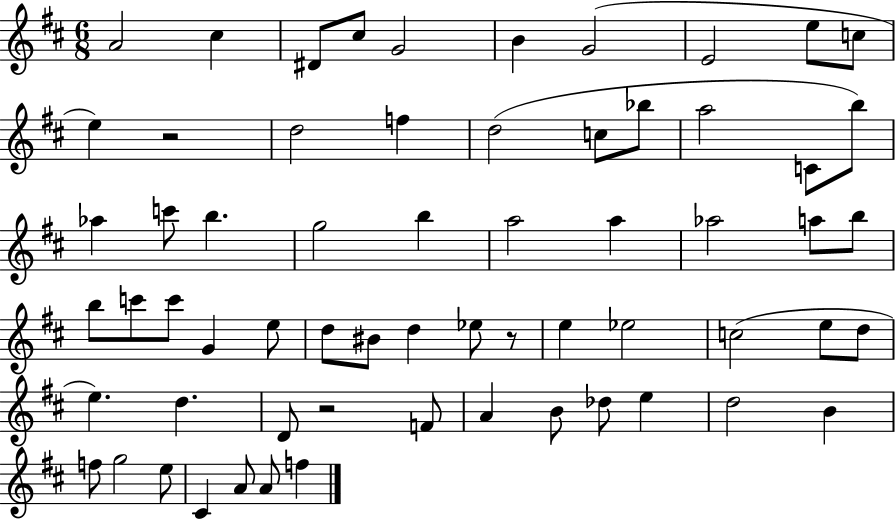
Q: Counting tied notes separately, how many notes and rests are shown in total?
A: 63